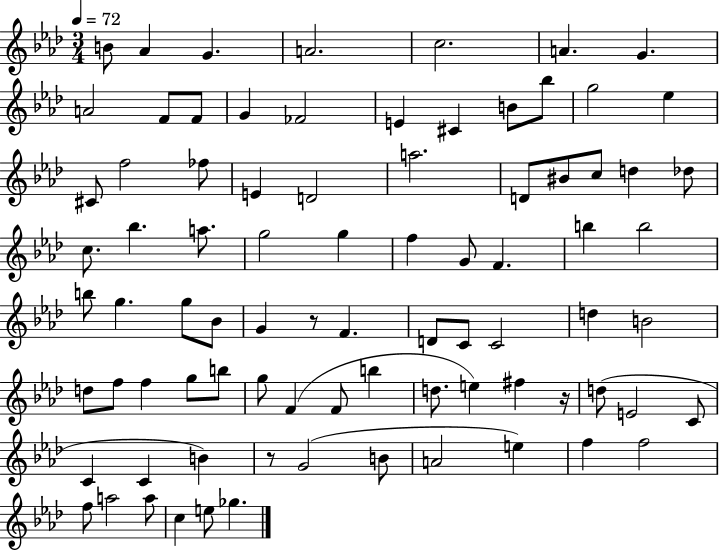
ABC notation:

X:1
T:
M:3/4
L:1/8
Q:1/4=72
K:Ab
=B A2 G3 | =A6 | c6 | =A3 G3 |
=A4 F F | G2 _F4 | =E2 ^C2 =B _b | g4 e2 |
^C f4 _f | =E2 =D4 | =a6 | =D ^B c =d2 _d |
c3/2 b3 =a3/2 | g4 g2 | f2 G F3 | =b2 =b4 |
=b g3 g _B | G2 z F3 | =D C C4 | =d2 =B4 |
=d f f2 g =b | g (F2 F =b2 | =d3/2 =e2) ^f2 z/2 | (=d =E4 C |
C2 C2 =B2) | z (G4 =B | =A4 =e2) | f2 f4 |
f =a4 =a | c2 =e _g3 |]